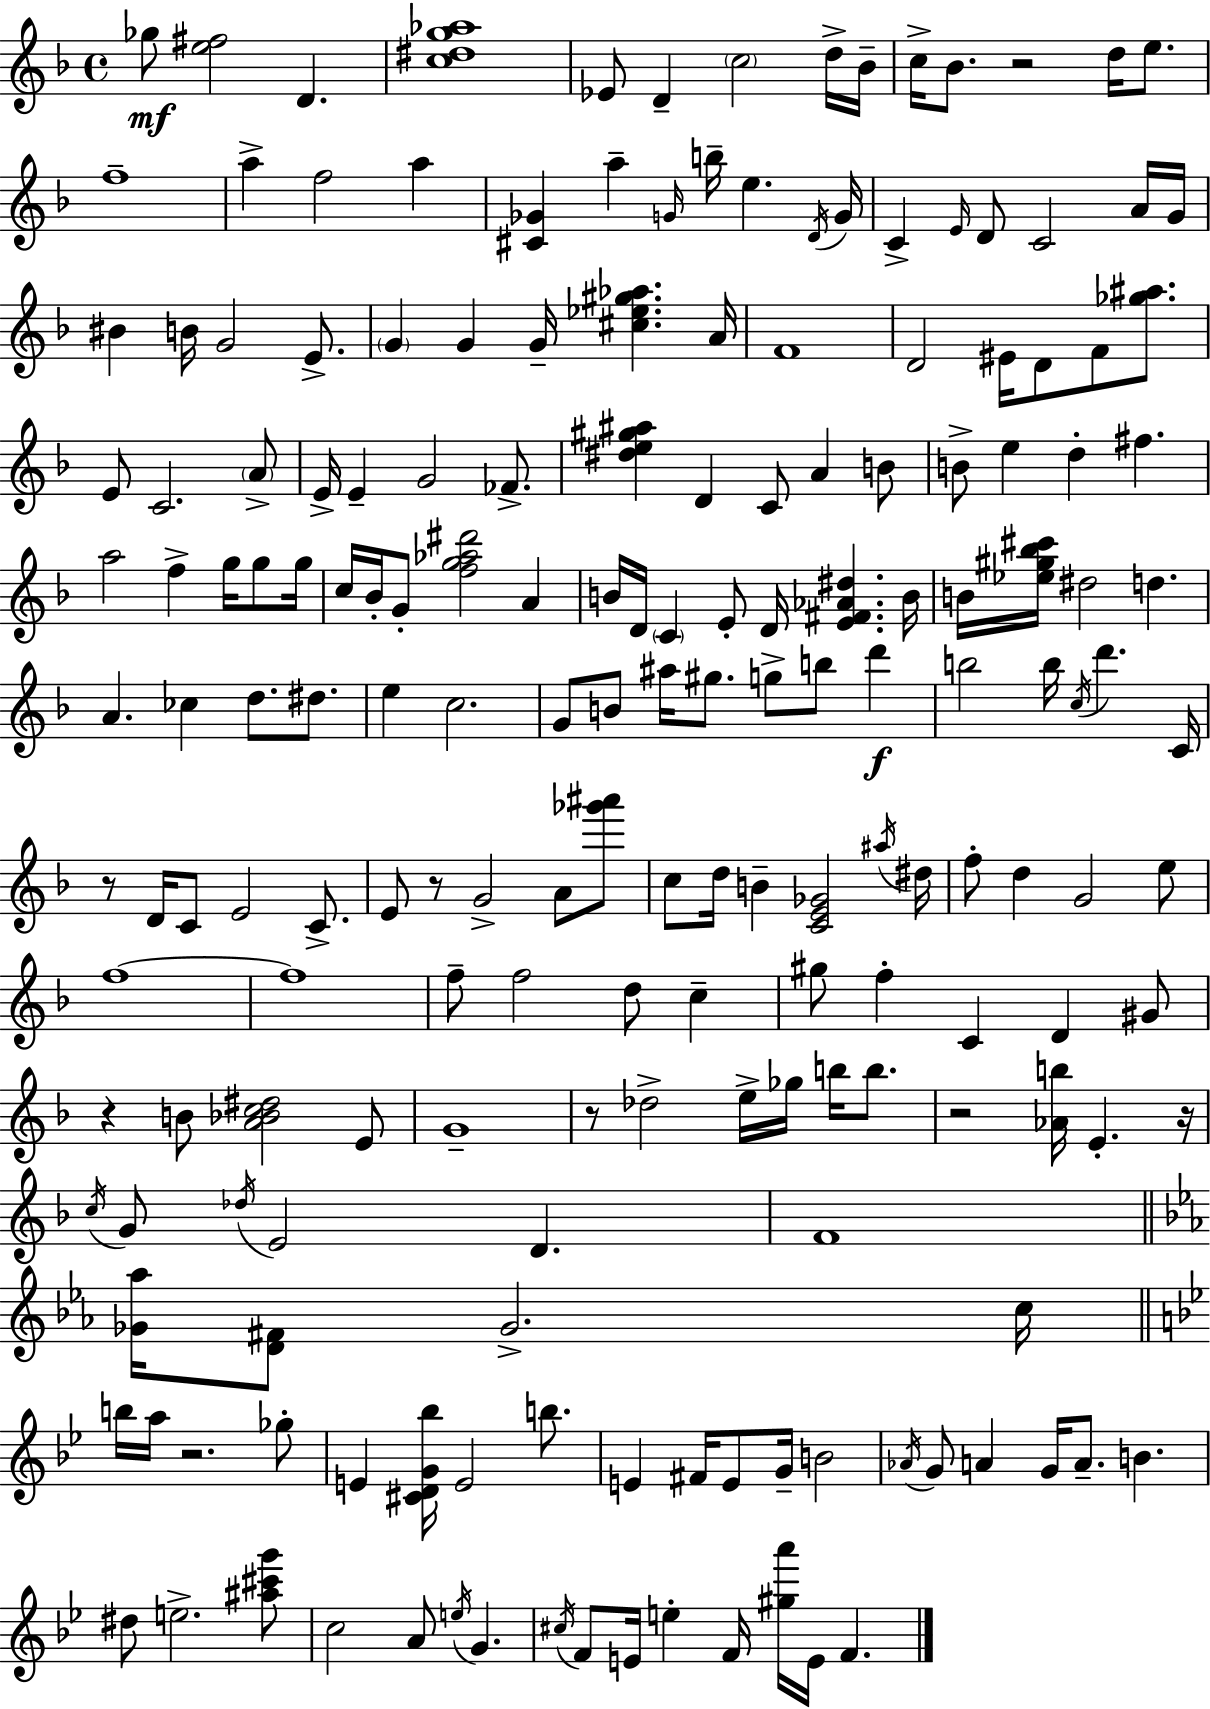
Gb5/e [E5,F#5]/h D4/q. [C5,D#5,G5,Ab5]/w Eb4/e D4/q C5/h D5/s Bb4/s C5/s Bb4/e. R/h D5/s E5/e. F5/w A5/q F5/h A5/q [C#4,Gb4]/q A5/q {G4/s} B5/s E5/q. {D4/s} G4/s C4/q {E4/s} D4/e C4/h A4/s G4/s B#4/q B4/s G4/h E4/e. G4/q G4/q G4/s [C#5,Eb5,G#5,Ab5]/q. A4/s F4/w D4/h E#4/s D4/e F4/e [Gb5,A#5]/e. E4/e C4/h. A4/e E4/s E4/q G4/h Fb4/e. [D#5,E5,G#5,A#5]/q D4/q C4/e A4/q B4/e B4/e E5/q D5/q F#5/q. A5/h F5/q G5/s G5/e G5/s C5/s Bb4/s G4/e [F5,G5,Ab5,D#6]/h A4/q B4/s D4/s C4/q E4/e D4/s [E4,F#4,Ab4,D#5]/q. B4/s B4/s [Eb5,G#5,Bb5,C#6]/s D#5/h D5/q. A4/q. Cb5/q D5/e. D#5/e. E5/q C5/h. G4/e B4/e A#5/s G#5/e. G5/e B5/e D6/q B5/h B5/s {C5/s} D6/q. C4/s R/e D4/s C4/e E4/h C4/e. E4/e R/e G4/h A4/e [Gb6,A#6]/e C5/e D5/s B4/q [C4,E4,Gb4]/h {A#5/s} D#5/s F5/e D5/q G4/h E5/e F5/w F5/w F5/e F5/h D5/e C5/q G#5/e F5/q C4/q D4/q G#4/e R/q B4/e [A4,Bb4,C5,D#5]/h E4/e G4/w R/e Db5/h E5/s Gb5/s B5/s B5/e. R/h [Ab4,B5]/s E4/q. R/s {C5/s} G4/e {Db5/s} E4/h D4/q. F4/w [Gb4,Ab5]/s [D4,F#4]/e Gb4/h. C5/s B5/s A5/s R/h. Gb5/e E4/q [C#4,D4,G4,Bb5]/s E4/h B5/e. E4/q F#4/s E4/e G4/s B4/h {Ab4/s} G4/e A4/q G4/s A4/e. B4/q. D#5/e E5/h. [A#5,C#6,G6]/e C5/h A4/e {E5/s} G4/q. {C#5/s} F4/e E4/s E5/q F4/s [G#5,A6]/s E4/s F4/q.